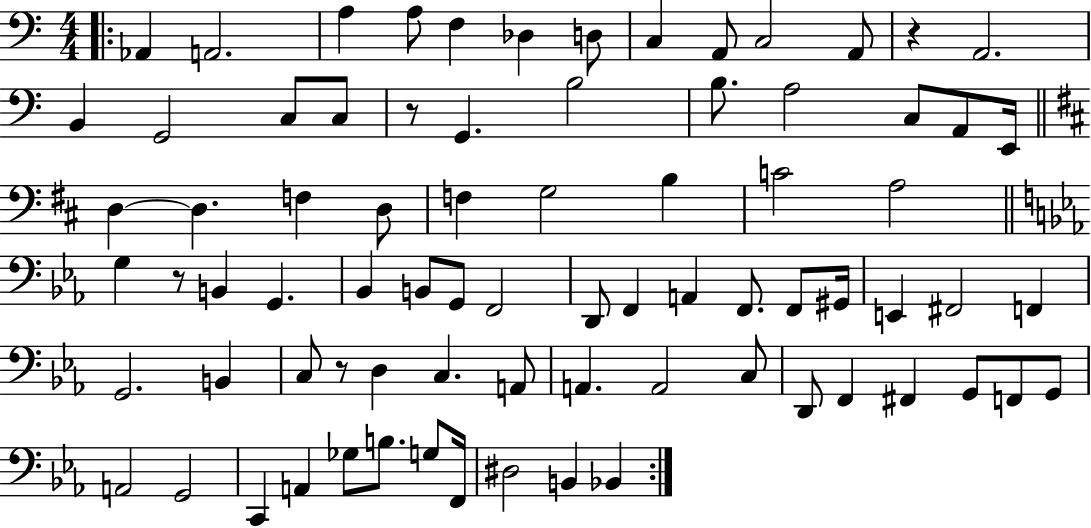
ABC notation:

X:1
T:
M:4/4
L:1/8
K:C clef=bass
|: _A,,2 =A,,6 | A,2 A, F,2 _D,2 =D, | C,2 A,, C,4 A,, | z2 A,,6 |
B,,2 G,,4 C, C, | z G,,3 B,4 | B,3/2 A,4 C, A,, E,,/2 ||
K:D clef=bass
D,2- D,3 =F,2 D, | =F,2 G,4 B,2 | =C4 A,4 ||
K:Eb clef=bass
G,2 z =B,,2 G,,3 | B,,2 =B,, G,, F,,4 | D,, F,,2 =A,,2 F,,3/2 F,, ^G,,/2 | =E,,2 ^F,,4 =F,,2 |
G,,6 =B,,2 | C, z D,2 C,3 =A,, | =A,,3 =A,,4 C, | D,, F,,2 ^F,,2 G,, =F,, G,, |
=A,,4 G,,4 | C,,2 =A,,2 _G, =B,3/2 =G, F,,/2 | ^D,4 =B,,2 _B,,2 :|